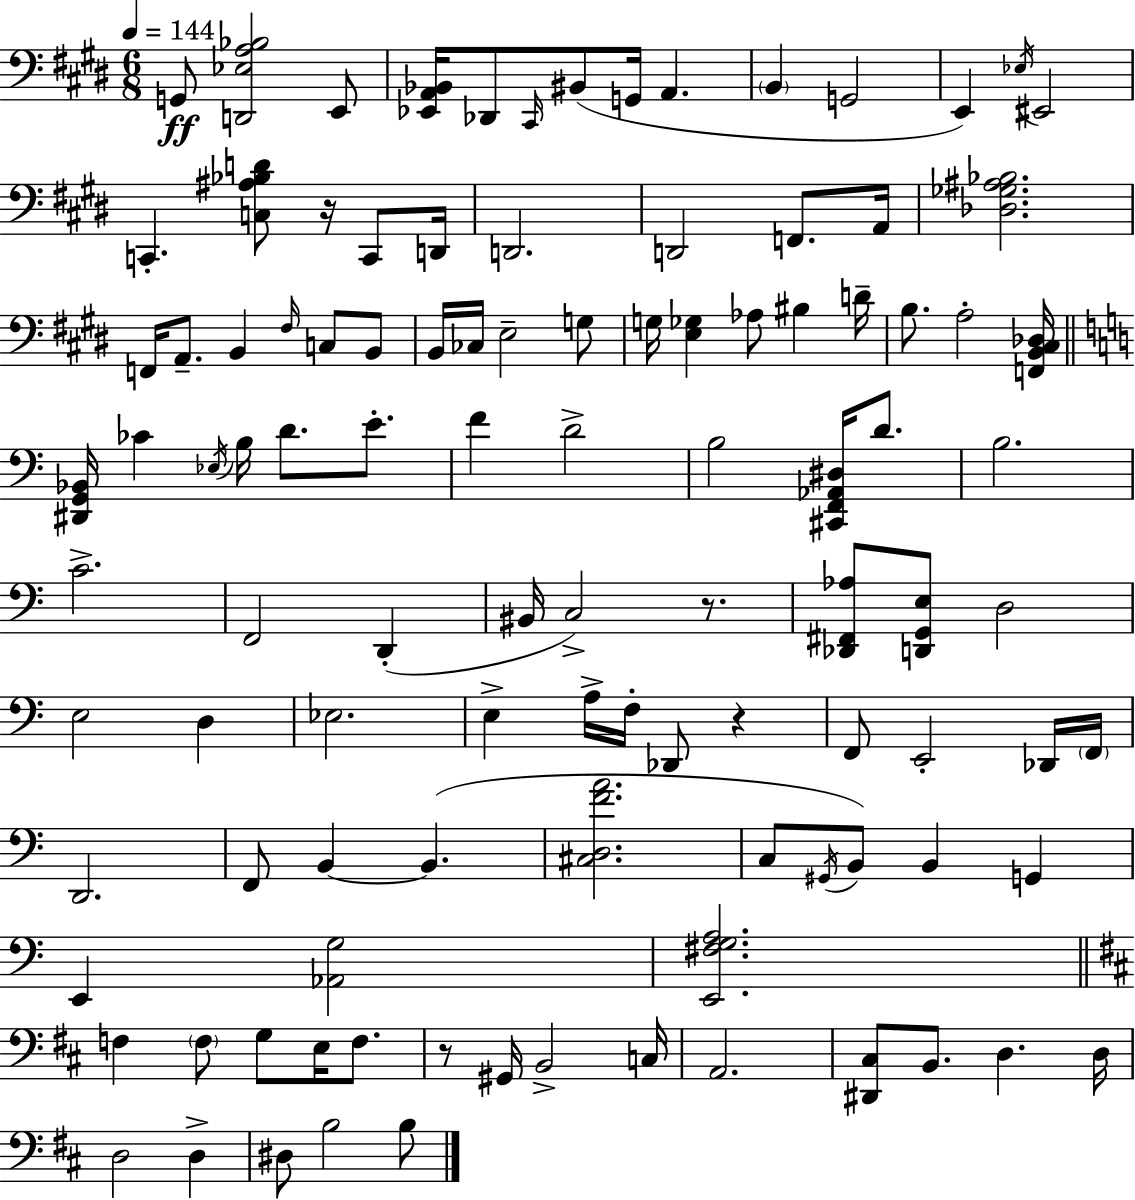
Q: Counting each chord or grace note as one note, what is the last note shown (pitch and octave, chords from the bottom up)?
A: B3